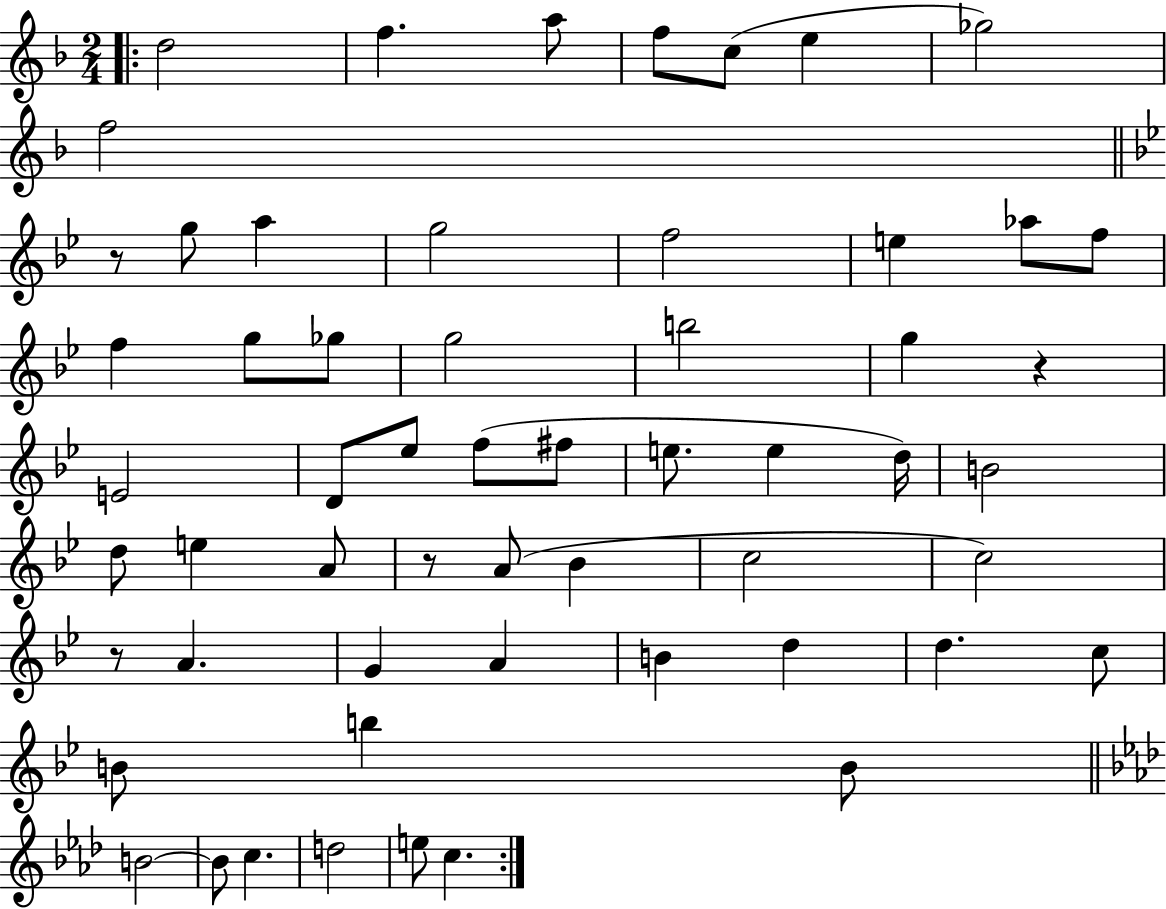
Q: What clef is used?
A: treble